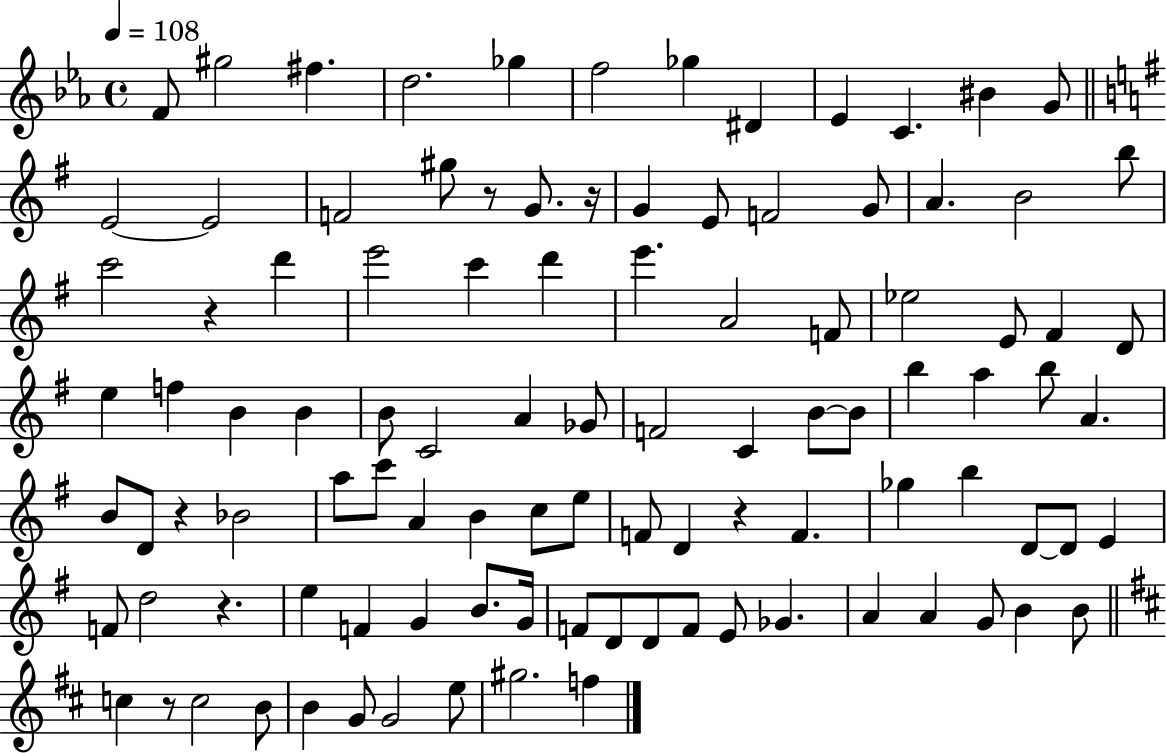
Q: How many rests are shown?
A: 7